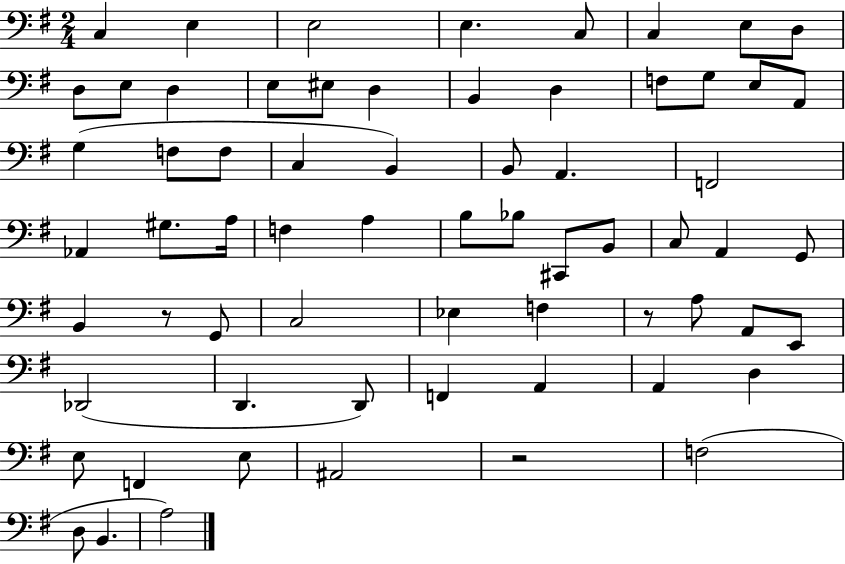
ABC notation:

X:1
T:
M:2/4
L:1/8
K:G clef=bass
C,2 E,2 | E,4 | E,3 C, | C,2 E, D, |
D, E, D,2 | E, ^E, D,2 | B,,2 D,2 | =F, G, E, A,, |
(G,2 =F, =F, | C,2 B,,2) | B,, A,,3 | =F,,4 |
_A,,2 ^G,3/2 =A,/2 | =F,2 A,2 | B, _B, ^C,, =B,, | C, A,,2 G,, |
B,,2 z G,, | C,4 | _E,2 =F,2 | z A, A,, E,, |
(_D,,4 | D,,3 D,,) | =F,,2 A,,2 | A,,2 D,2 |
E, =F,,2 E, | ^A,,4 | z4 | (=F,4 |
D, B,,3 | A,4) |]